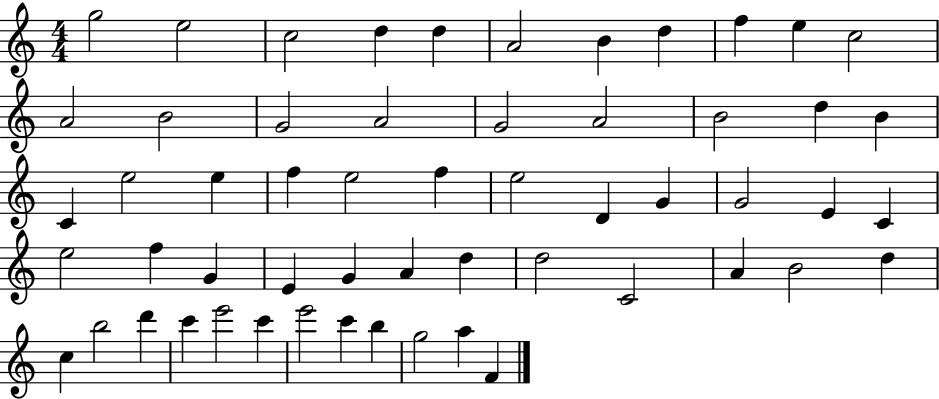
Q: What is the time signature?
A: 4/4